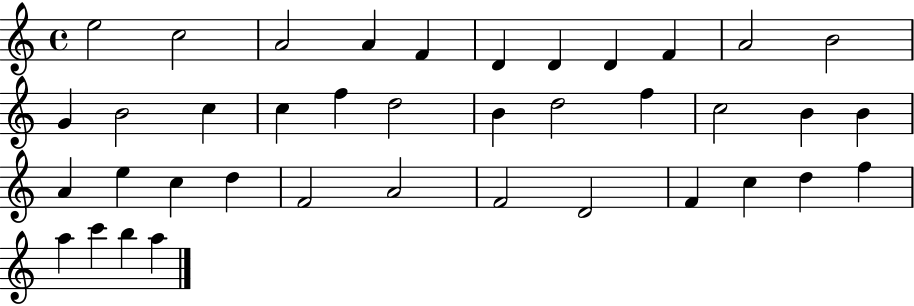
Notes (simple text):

E5/h C5/h A4/h A4/q F4/q D4/q D4/q D4/q F4/q A4/h B4/h G4/q B4/h C5/q C5/q F5/q D5/h B4/q D5/h F5/q C5/h B4/q B4/q A4/q E5/q C5/q D5/q F4/h A4/h F4/h D4/h F4/q C5/q D5/q F5/q A5/q C6/q B5/q A5/q